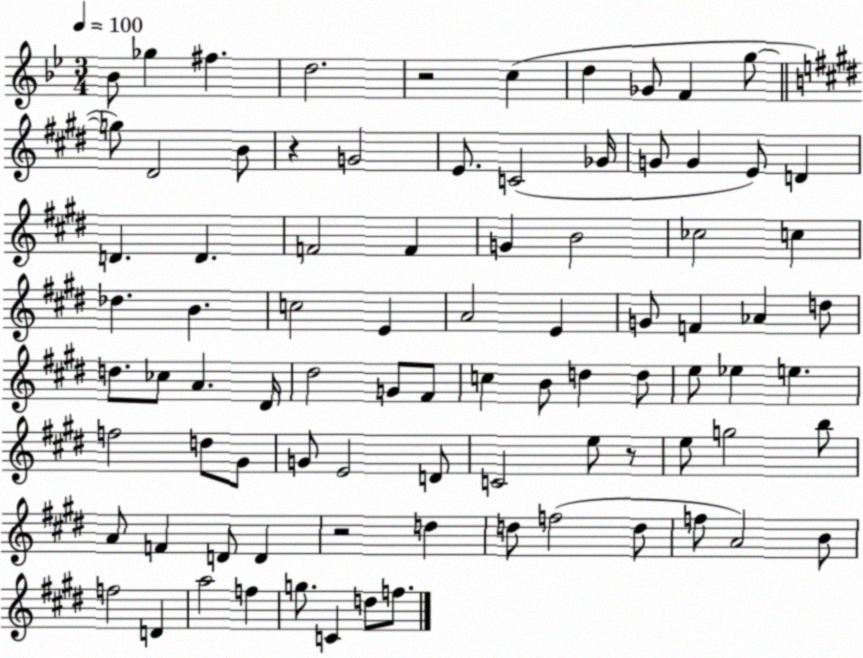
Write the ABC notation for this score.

X:1
T:
M:3/4
L:1/8
Q:1/4=100
K:Bb
B _g2 ^f3 | d6 | z4 (c2 | d2 _G F2 =g- ||
K:E
=g) D4 B | z2 =G4 | E3/2 (=C4 _G/2 | =G =G2 E) =D2 |
=D3 =D3 | =F4 =F2 | =G2 B4 | _c4 =c2 |
_d3 B3 | =c4 E2 | A4 E2 | =G =F2 _A2 =d |
=d3/2 _c A3 ^D/2 | d4 =G F | =c2 B =d2 =d | e _e2 =e3 |
=f4 =d G | =G E4 =D | =C4 e z | e =g4 b |
A =F2 =D =D2 | z4 =d2 | =d (=f4 =d | =f A4) B |
=f4 =D2 | a4 =f2 | =g3/2 =C2 =d =f3/2 |]